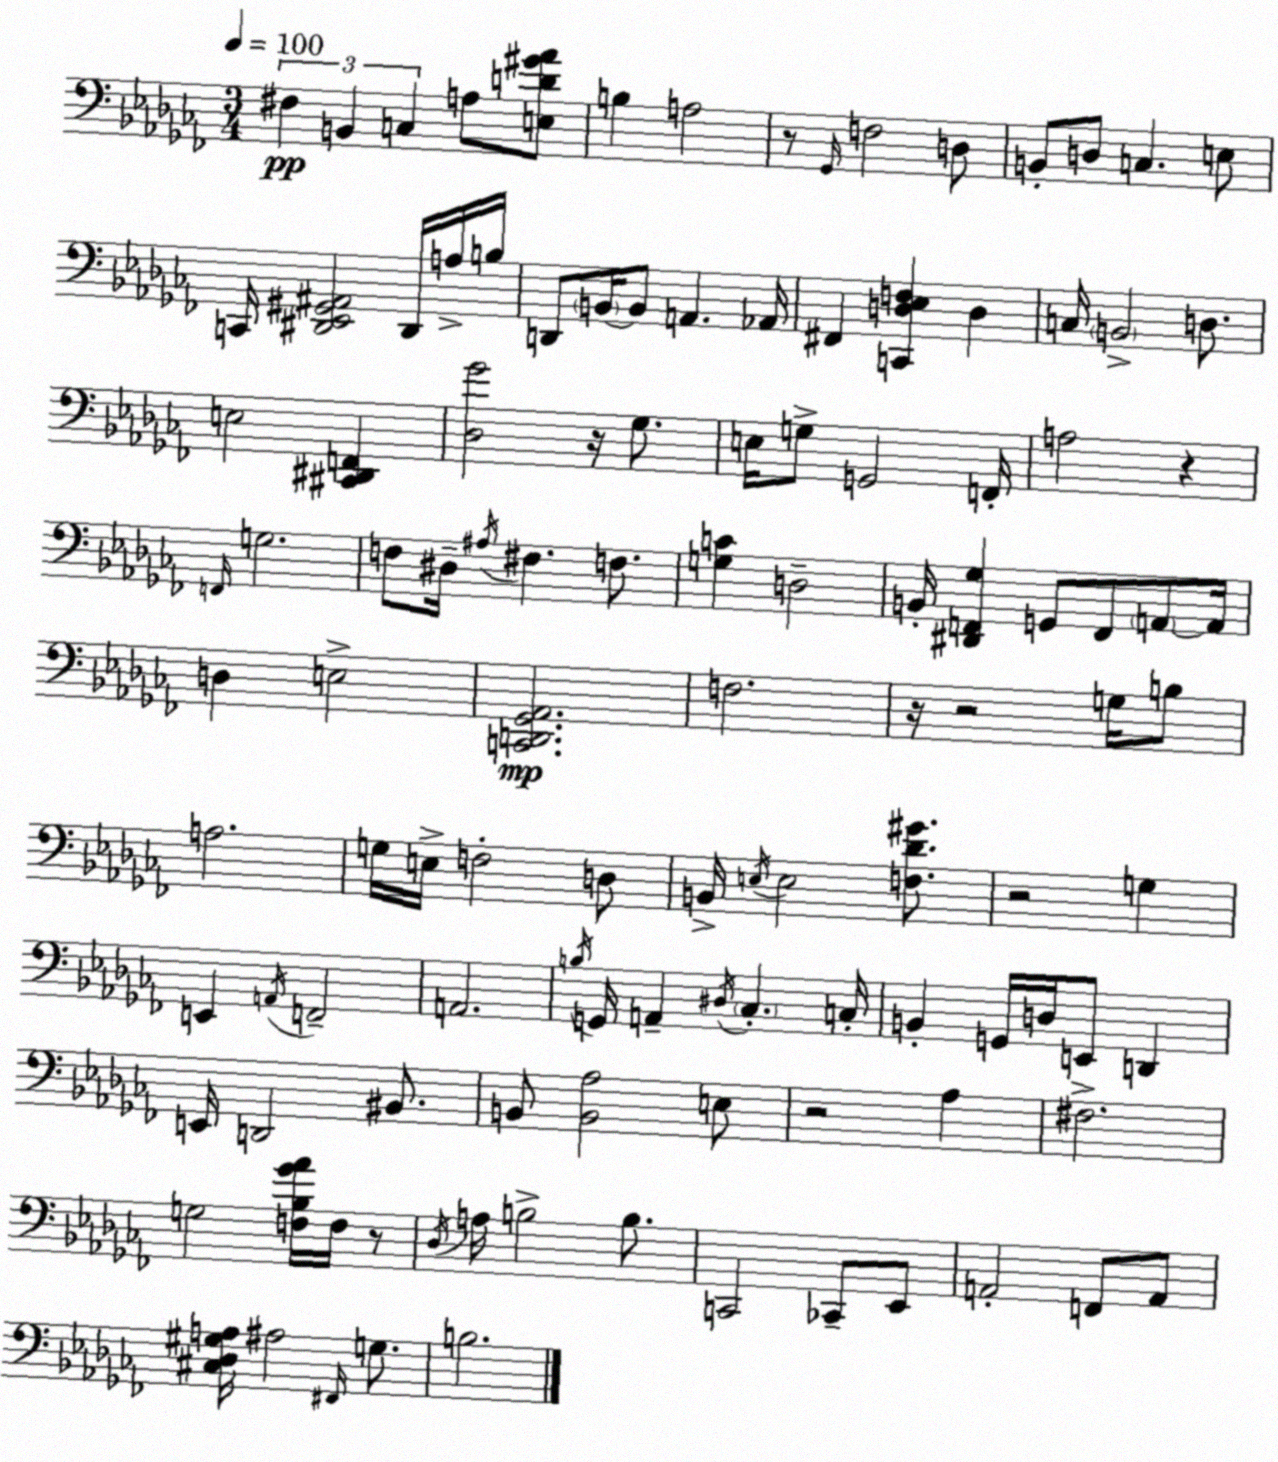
X:1
T:
M:3/4
L:1/8
Q:1/4=100
K:Abm clef=bass
(3!pp!^F,2 =B,,2 =C,2 =A, [=E,=D^G_A] | =B,2 =A,4 | z {G,,/2} =F,4 =D, | .=B,, =D, =C,3 =E, |
=C,,/2 [^D,,E,,^G,,^A,,]4 ^D,,/2 !accent!=A,/2 =B,/2 | =D,, =B,,/2- =B,, =A,,3 _A,,/2 | ^F,,2 [=C,,=D,E,=F,]2 =D,2 | =C,/2 !accent!=B,,4 =D,3/2 |
=E,4 [^C,,^D,,=F,,]2 | [D,G]4 z/2 G,3/2 | =E,/2 !accent!=G, =G,,4 .=F,,/2 | =A,4 z2 |
{=F,,/2} =G,6 | =F, !tenuto!^D,/2 {/^A,/2} ^F,3 =F,3/2 | [=G,=C]2 !tenuto!=D,4 | .=B,,/2 [^D,,=F,,G,]2 =G,, =F,, =A,,- =A,,/2 |
=D,2 !accent!=E,4 | !mp![=C,,=D,,G,,A,,]6 | =F,6 | z/2 z4 =G,/2 =B, |
=A,6 | =G,/2 !accent!=E,/2 .=F,4 =D, | !accent!=B,,/2 {/=E,/2} =E,4 [=F,D^G]3/2 | z4 =G,2 |
=E,,2 {/=A,,/2} !tenuto!=F,,4 | =A,,6 | {/=B,/2} =G,,/2 !tenuto!=A,,2 {/^D,/2} .C,3 .=C,/2 | .=B,,2 =G,,/2 =D,/2 !accent!=E,, =D,,2 |
=E,,/2 =D,,4 ^B,,3/2 | =B,, [=B,,A,]4 =E, | z4 A,2 | ^F,6 |
=G,4 [=F,B,_GA]/2 =F,/2 z | {/D,/2} =A,/2 !accent!=B,4 =B,3/2 | =C,,4 !tenuto!_C,, E,, | .=A,,4 =F,, =A,, |
[^C,D,^G,=A,]/2 ^A,4 {^F,,/2} =G,3/2 | =B,6 |]